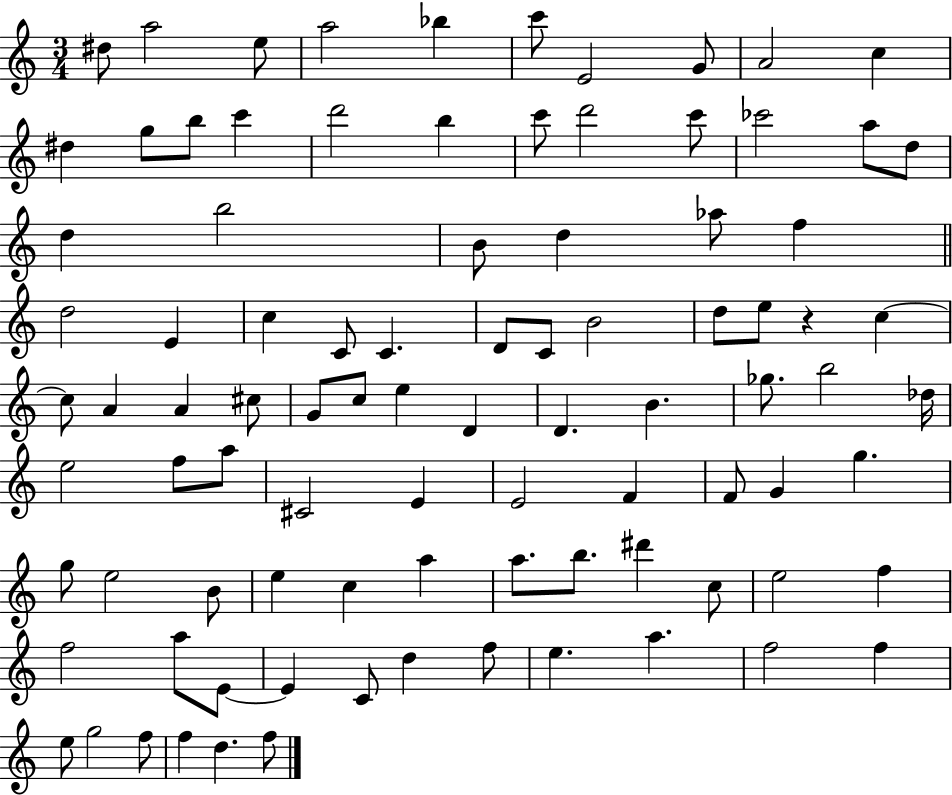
{
  \clef treble
  \numericTimeSignature
  \time 3/4
  \key c \major
  dis''8 a''2 e''8 | a''2 bes''4 | c'''8 e'2 g'8 | a'2 c''4 | \break dis''4 g''8 b''8 c'''4 | d'''2 b''4 | c'''8 d'''2 c'''8 | ces'''2 a''8 d''8 | \break d''4 b''2 | b'8 d''4 aes''8 f''4 | \bar "||" \break \key c \major d''2 e'4 | c''4 c'8 c'4. | d'8 c'8 b'2 | d''8 e''8 r4 c''4~ | \break c''8 a'4 a'4 cis''8 | g'8 c''8 e''4 d'4 | d'4. b'4. | ges''8. b''2 des''16 | \break e''2 f''8 a''8 | cis'2 e'4 | e'2 f'4 | f'8 g'4 g''4. | \break g''8 e''2 b'8 | e''4 c''4 a''4 | a''8. b''8. dis'''4 c''8 | e''2 f''4 | \break f''2 a''8 e'8~ | e'4 c'8 d''4 f''8 | e''4. a''4. | f''2 f''4 | \break e''8 g''2 f''8 | f''4 d''4. f''8 | \bar "|."
}